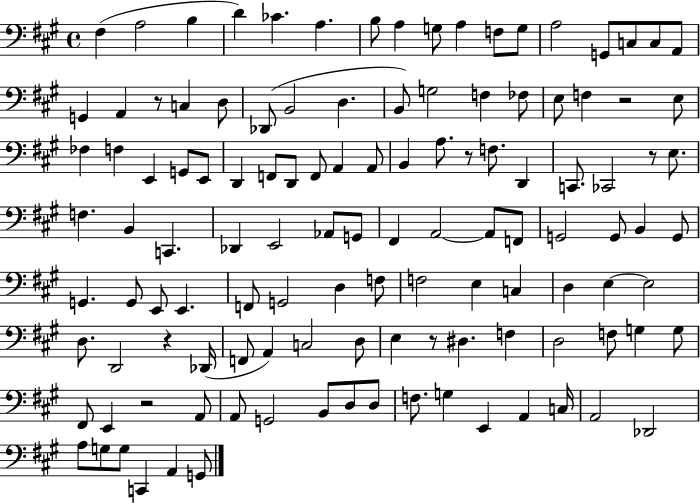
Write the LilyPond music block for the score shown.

{
  \clef bass
  \time 4/4
  \defaultTimeSignature
  \key a \major
  fis4( a2 b4 | d'4) ces'4. a4. | b8 a4 g8 a4 f8 g8 | a2 g,8 c8 c8 a,8 | \break g,4 a,4 r8 c4 d8 | des,8( b,2 d4. | b,8) g2 f4 fes8 | e8 f4 r2 e8 | \break fes4 f4 e,4 g,8 e,8 | d,4 f,8 d,8 f,8 a,4 a,8 | b,4 a8. r8 f8. d,4 | c,8. ces,2 r8 e8. | \break f4. b,4 c,4. | des,4 e,2 aes,8 g,8 | fis,4 a,2~ a,8 f,8 | g,2 g,8 b,4 g,8 | \break g,4. g,8 e,8 e,4. | f,8 g,2 d4 f8 | f2 e4 c4 | d4 e4~ e2 | \break d8. d,2 r4 des,16( | f,8 a,4) c2 d8 | e4 r8 dis4. f4 | d2 f8 g4 g8 | \break fis,8 e,4 r2 a,8 | a,8 g,2 b,8 d8 d8 | f8. g4 e,4 a,4 c16 | a,2 des,2 | \break a8 g8 g8 c,4 a,4 g,8 | \bar "|."
}